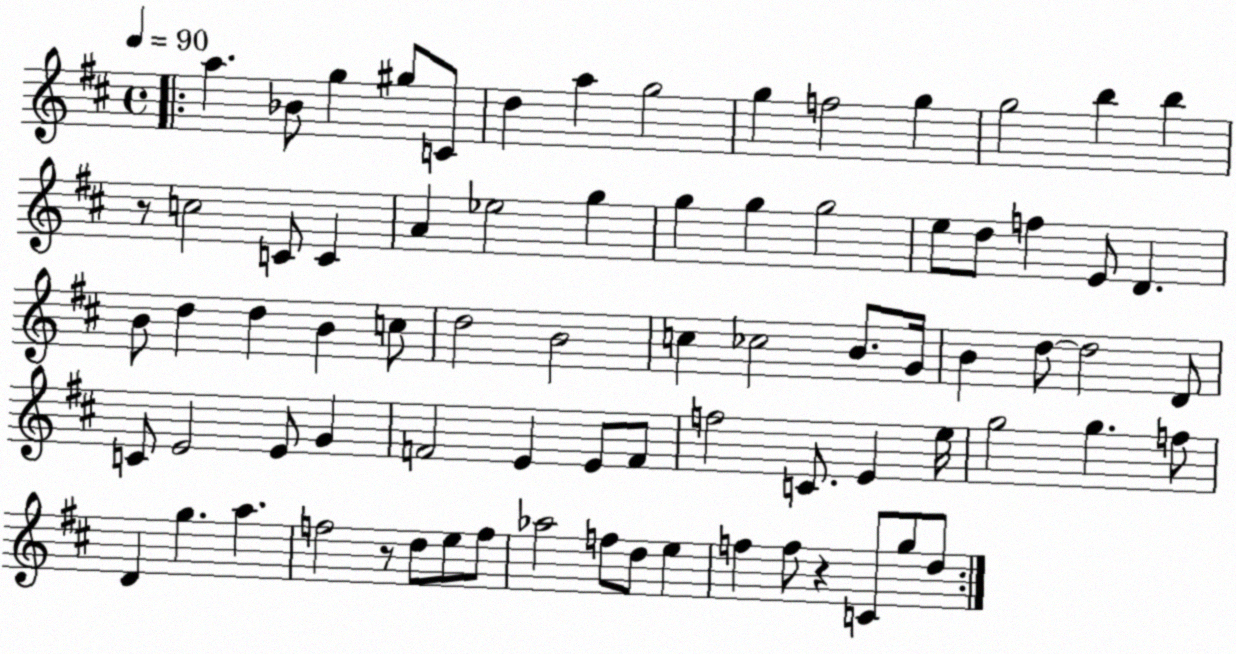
X:1
T:
M:C
L:1/8
Q:1/4=90
K:D
|: a3 _B g2 ^g =C | d2 a2 g4 | g2 =f4 g2 | g4 b2 b2 |
z =c4 =C =C2 | A2 _e4 g2 | g2 g2 g4 | e d =f2 E D3 |
B d2 d2 B2 =c | d4 B4 | =c2 _c4 B3/2 G/2 | B2 d- d4 D |
=C E4 E G2 | =F4 E2 E =F | =f4 =C3/2 E2 e/2 | g4 g3 =f |
D2 g3 a3 | =f4 z d e =f | _a4 =f d e2 | =f2 =f z2 =C g d :|